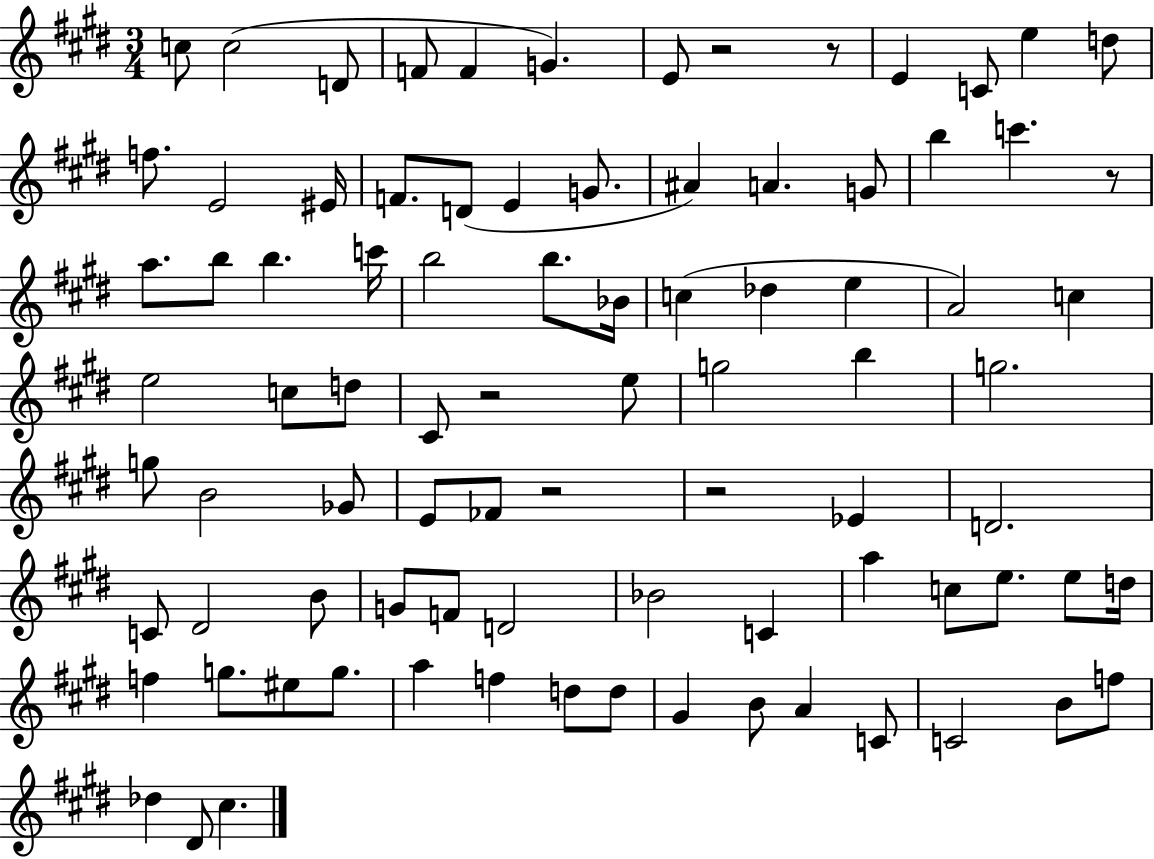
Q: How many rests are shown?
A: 6